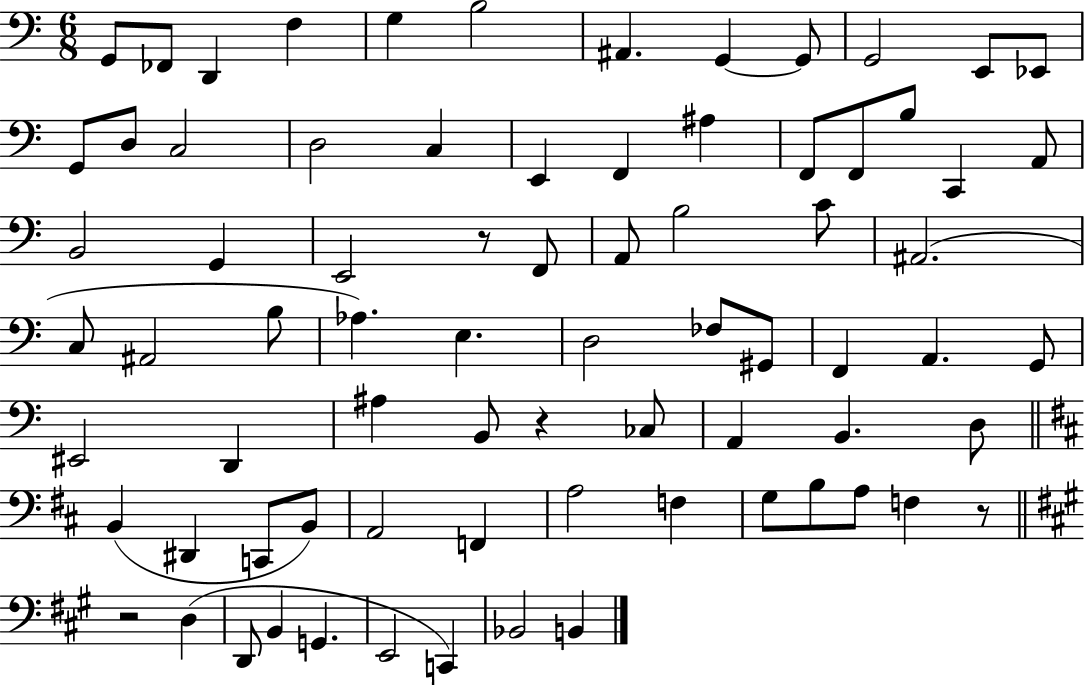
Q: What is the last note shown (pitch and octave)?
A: B2